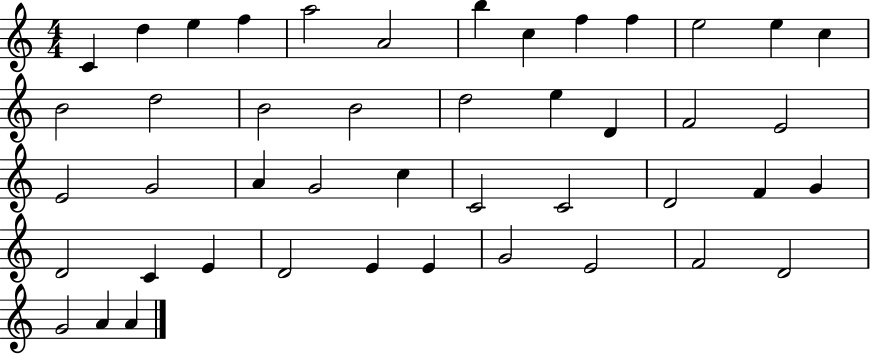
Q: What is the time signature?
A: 4/4